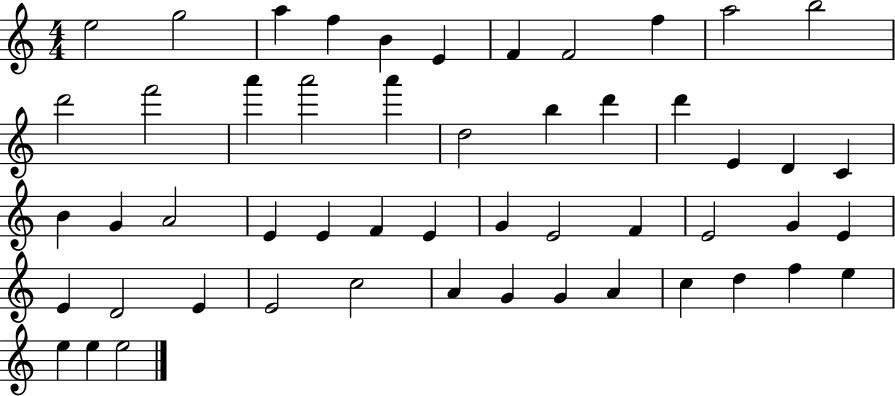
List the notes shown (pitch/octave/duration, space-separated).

E5/h G5/h A5/q F5/q B4/q E4/q F4/q F4/h F5/q A5/h B5/h D6/h F6/h A6/q A6/h A6/q D5/h B5/q D6/q D6/q E4/q D4/q C4/q B4/q G4/q A4/h E4/q E4/q F4/q E4/q G4/q E4/h F4/q E4/h G4/q E4/q E4/q D4/h E4/q E4/h C5/h A4/q G4/q G4/q A4/q C5/q D5/q F5/q E5/q E5/q E5/q E5/h